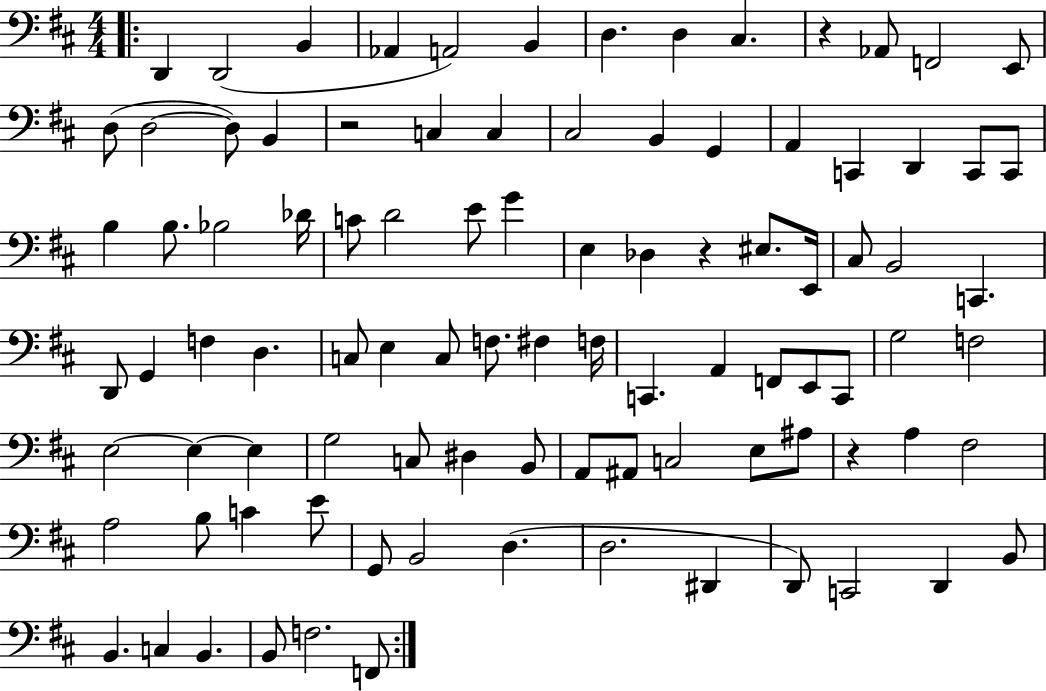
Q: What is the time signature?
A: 4/4